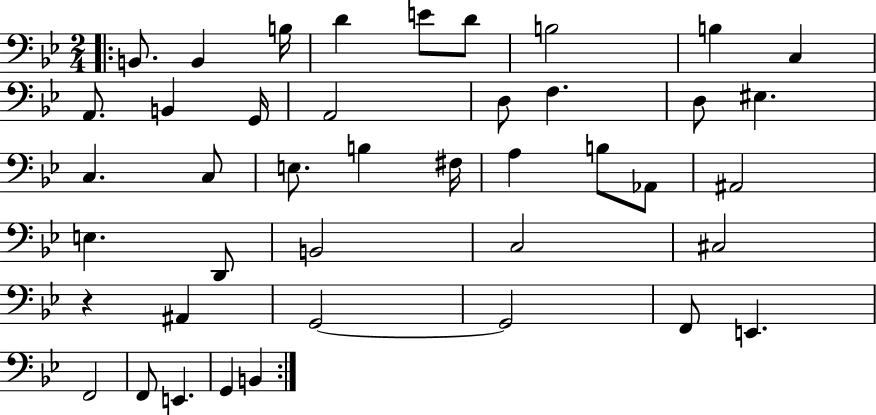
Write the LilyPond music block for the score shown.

{
  \clef bass
  \numericTimeSignature
  \time 2/4
  \key bes \major
  \repeat volta 2 { \bar ".|:" b,8. b,4 b16 | d'4 e'8 d'8 | b2 | b4 c4 | \break a,8. b,4 g,16 | a,2 | d8 f4. | d8 eis4. | \break c4. c8 | e8. b4 fis16 | a4 b8 aes,8 | ais,2 | \break e4. d,8 | b,2 | c2 | cis2 | \break r4 ais,4 | g,2~ | g,2 | f,8 e,4. | \break f,2 | f,8 e,4. | g,4 b,4 | }
}